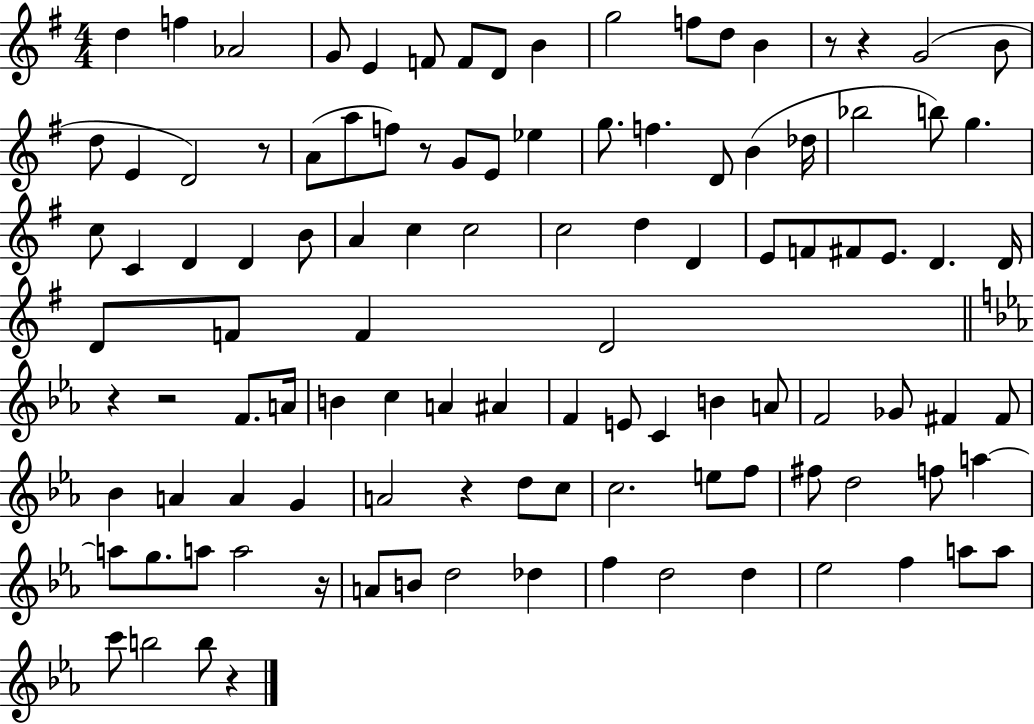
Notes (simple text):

D5/q F5/q Ab4/h G4/e E4/q F4/e F4/e D4/e B4/q G5/h F5/e D5/e B4/q R/e R/q G4/h B4/e D5/e E4/q D4/h R/e A4/e A5/e F5/e R/e G4/e E4/e Eb5/q G5/e. F5/q. D4/e B4/q Db5/s Bb5/h B5/e G5/q. C5/e C4/q D4/q D4/q B4/e A4/q C5/q C5/h C5/h D5/q D4/q E4/e F4/e F#4/e E4/e. D4/q. D4/s D4/e F4/e F4/q D4/h R/q R/h F4/e. A4/s B4/q C5/q A4/q A#4/q F4/q E4/e C4/q B4/q A4/e F4/h Gb4/e F#4/q F#4/e Bb4/q A4/q A4/q G4/q A4/h R/q D5/e C5/e C5/h. E5/e F5/e F#5/e D5/h F5/e A5/q A5/e G5/e. A5/e A5/h R/s A4/e B4/e D5/h Db5/q F5/q D5/h D5/q Eb5/h F5/q A5/e A5/e C6/e B5/h B5/e R/q